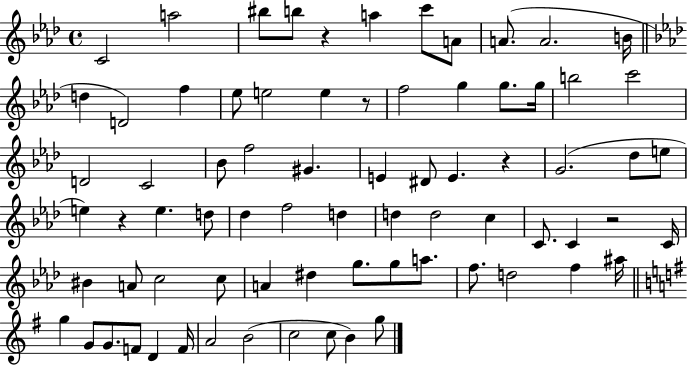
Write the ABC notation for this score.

X:1
T:
M:C
L:1/8
K:Ab
C4 =a4 | ^b =b z2 =a2 c' =A | (=A3/2 =A6 =B/2 ||
K:Ab
=d2 =D4) f2 | e =e4 =e2 z | f4 g2 g3/2 g/2 | =b4 c'4 |
=D4 C4 | B f4 ^G3 | =E2 ^D =E3 z2 | (G6 d =e |
=e2) z2 =e3 =d | d2 f4 =d2 | =d2 =d4 c2 | C3/2 C2 z4 C/2 |
^B2 =A c4 c | =A2 ^d2 g3/2 g =a3/2 | f3/2 =d4 f2 ^a/2 ||
K:Em
g2 G G3/2 =F D2 =F/2 | A4 (B4 | c4 c B2) g |]